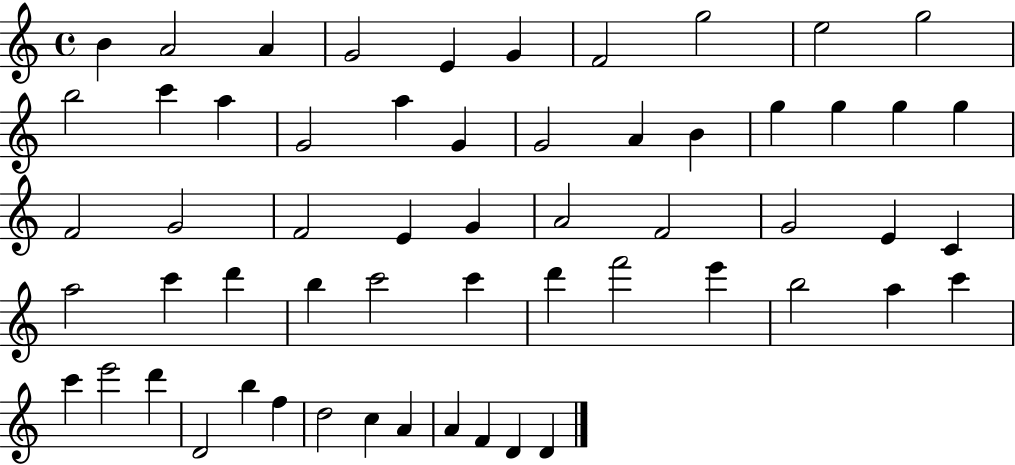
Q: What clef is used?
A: treble